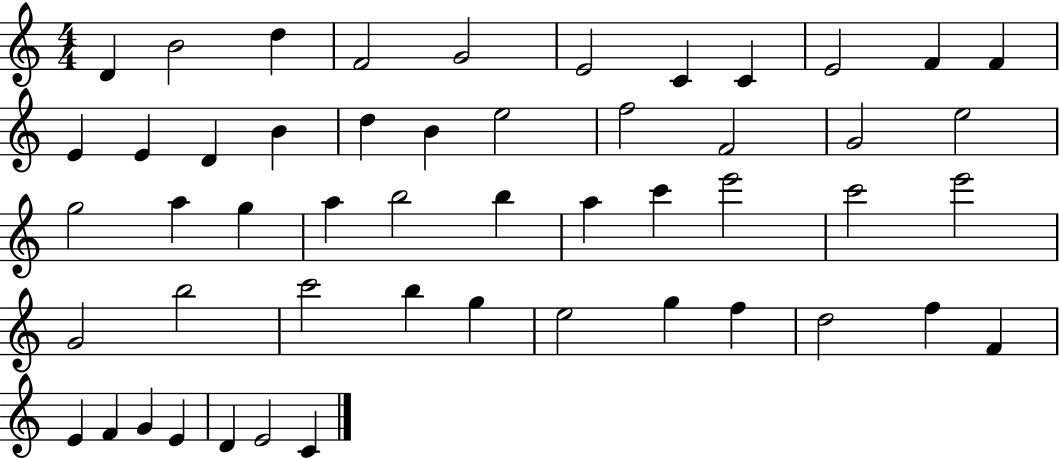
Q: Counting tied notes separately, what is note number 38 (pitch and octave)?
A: G5